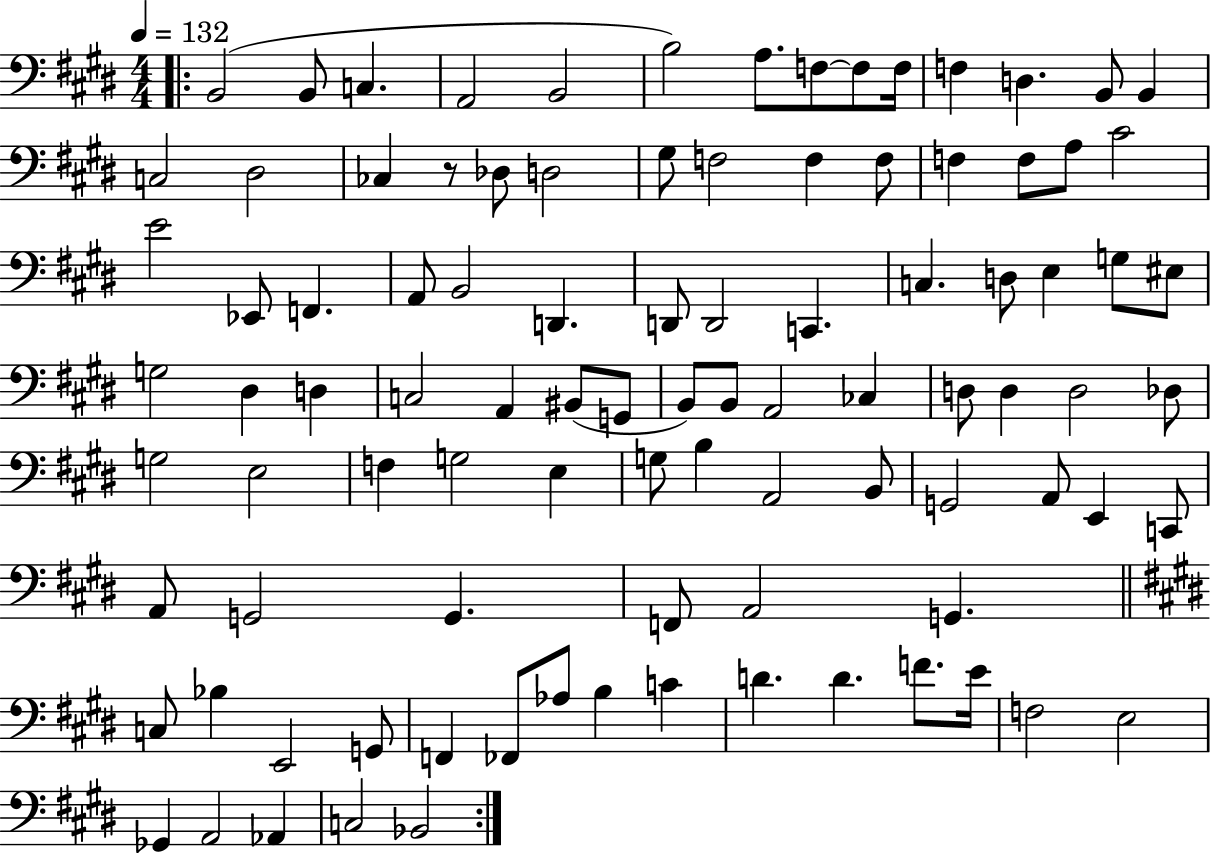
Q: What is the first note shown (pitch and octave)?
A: B2